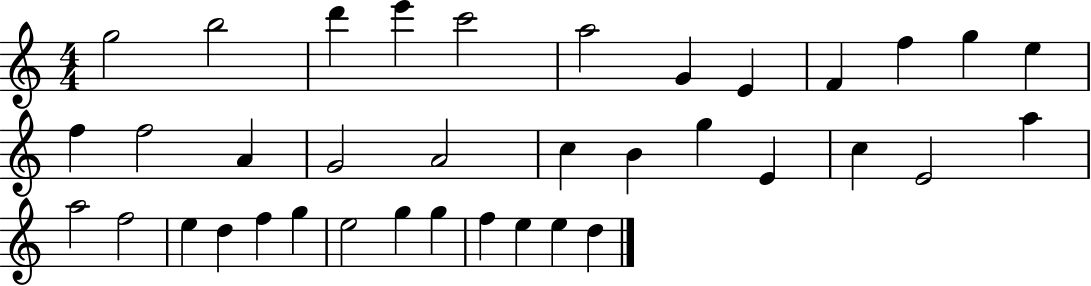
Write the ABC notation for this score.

X:1
T:
M:4/4
L:1/8
K:C
g4 b4 | d'2 e'2 c'4 | a4 G2 E2 | F2 f2 g2 e2 |
f2 f4 A2 | G4 A4 | c2 B2 g2 E2 | c2 E4 a2 |
a4 f4 | e2 d2 f2 g2 | e4 g2 g2 | f2 e2 e2 d2 |]